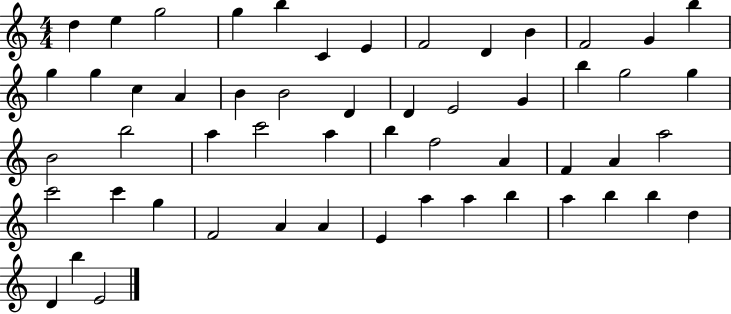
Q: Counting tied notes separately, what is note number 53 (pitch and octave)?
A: B5